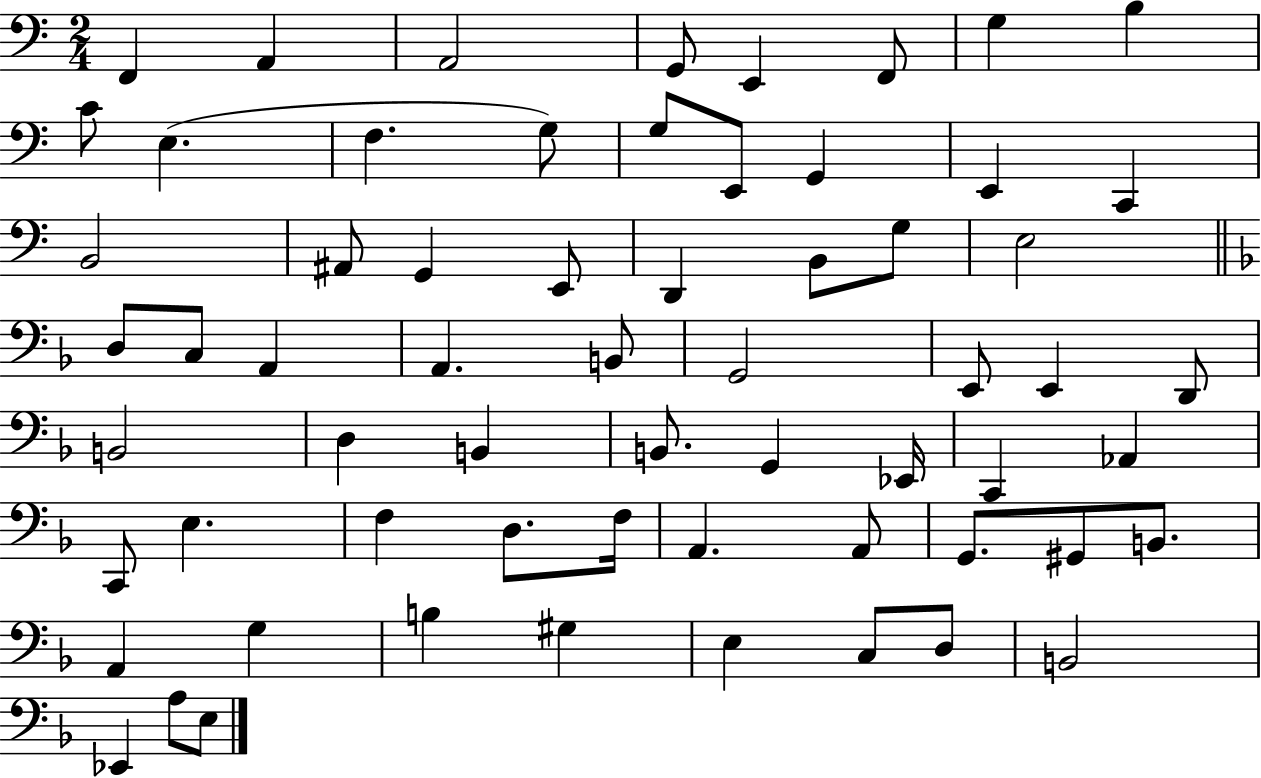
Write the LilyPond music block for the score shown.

{
  \clef bass
  \numericTimeSignature
  \time 2/4
  \key c \major
  f,4 a,4 | a,2 | g,8 e,4 f,8 | g4 b4 | \break c'8 e4.( | f4. g8) | g8 e,8 g,4 | e,4 c,4 | \break b,2 | ais,8 g,4 e,8 | d,4 b,8 g8 | e2 | \break \bar "||" \break \key f \major d8 c8 a,4 | a,4. b,8 | g,2 | e,8 e,4 d,8 | \break b,2 | d4 b,4 | b,8. g,4 ees,16 | c,4 aes,4 | \break c,8 e4. | f4 d8. f16 | a,4. a,8 | g,8. gis,8 b,8. | \break a,4 g4 | b4 gis4 | e4 c8 d8 | b,2 | \break ees,4 a8 e8 | \bar "|."
}